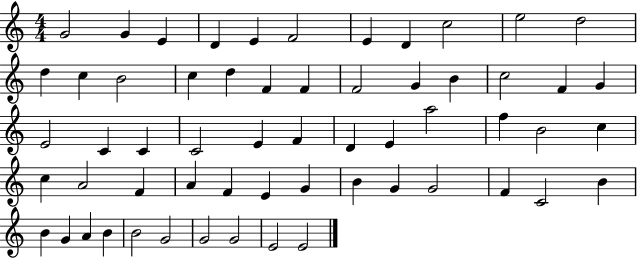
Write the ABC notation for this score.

X:1
T:
M:4/4
L:1/8
K:C
G4 G2 E2 | D2 E2 F4 | E2 D2 c4 | e4 d4 |
d2 c2 B4 | c2 d2 F2 F2 | F4 G2 B2 | c4 F2 G2 |
E4 C2 C2 | C4 E2 F2 | D2 E2 a4 | f2 B4 c2 |
c2 A4 F2 | A2 F2 E2 G2 | B2 G2 G4 | F2 C4 B2 |
B2 G2 A2 B2 | B4 G4 | G4 G4 | E4 E4 |]